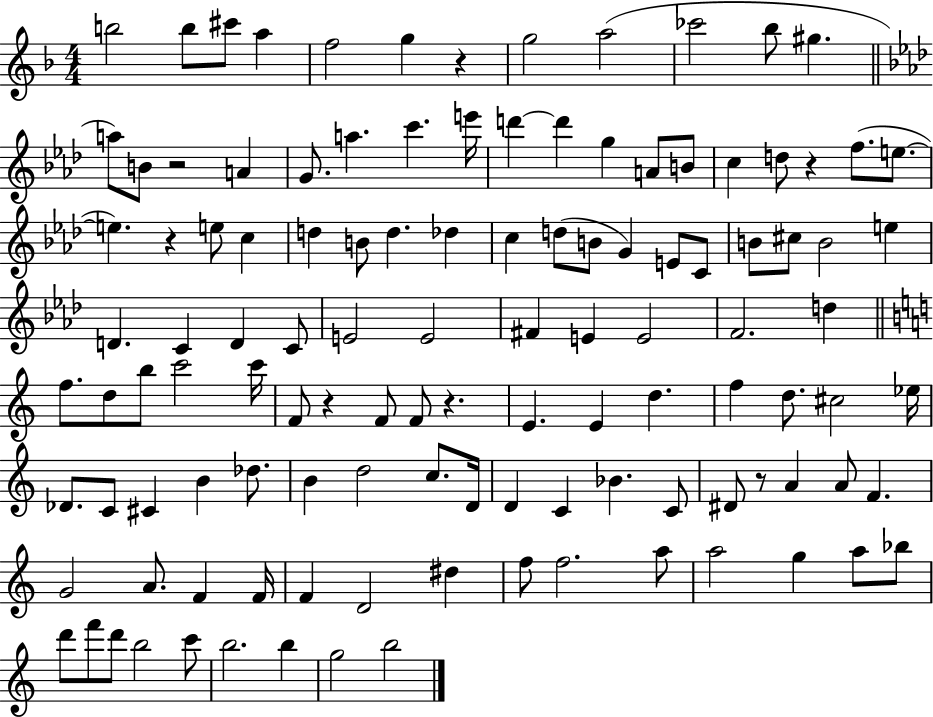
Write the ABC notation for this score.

X:1
T:
M:4/4
L:1/8
K:F
=b4 =b ^c' a2 | f4 g2 z2 | g4 (a4 | _c'4 b ^g3 ||
K:Ab
=a) =B z4 =A2 | G3/2 =a3 c'3 =e'/2 | =d'2- =d'2 g2 =A =B | c2 =d z2 (f3/2 =e3/2- |
=e3) z2 =e c2 | =d2 =B =d3 _d2 | c2 (=d =B G2) =E C | =B ^c =B4 =e2 |
=D3 C2 =D2 C | =E4 =E4 | ^F2 =E2 =E4 | F6 =d2 ||
K:C
f3/2 d b c'4 c'/2 | F z2 F F z3 | E3 E2 d3 | f2 d3/2 ^c4 _e/2 |
_D3/2 C ^C2 B2 _d3/2 | B2 d4 c3/2 D/2 | D2 C2 _B3 C | ^D z A2 A F3 |
G4 A3/2 F2 F/2 | F2 D4 ^d2 | f f6 a | a4 g2 a _b |
d' f' d' b4 c' | b6 b2 | g4 b4 |]